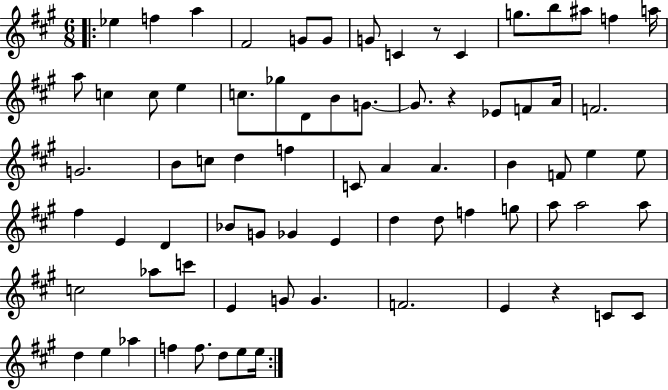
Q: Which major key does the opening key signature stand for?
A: A major